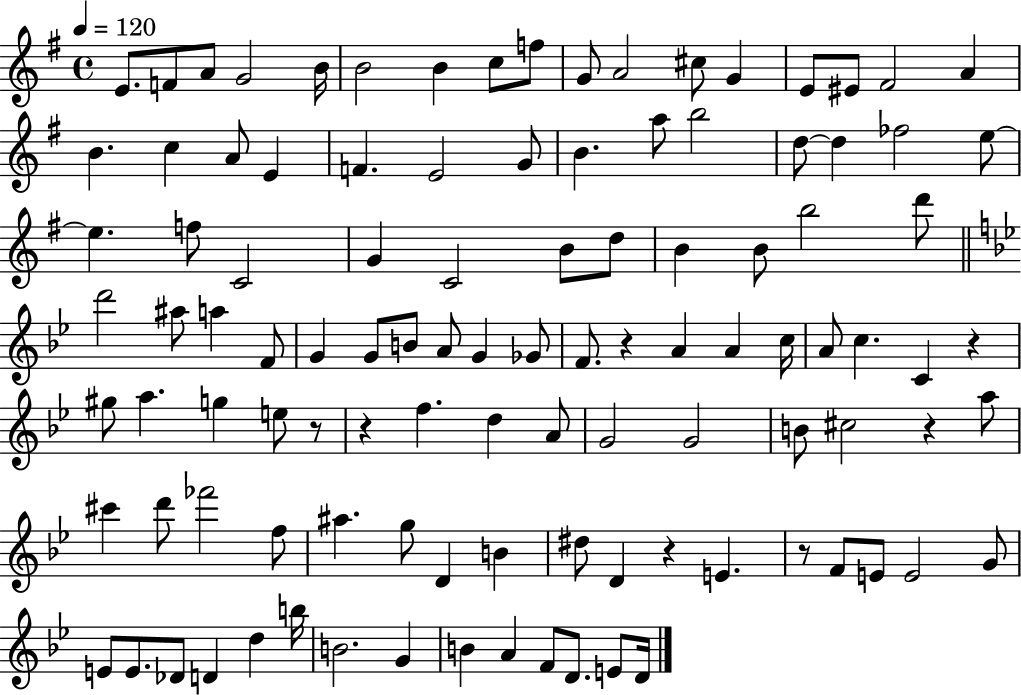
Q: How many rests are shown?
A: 7